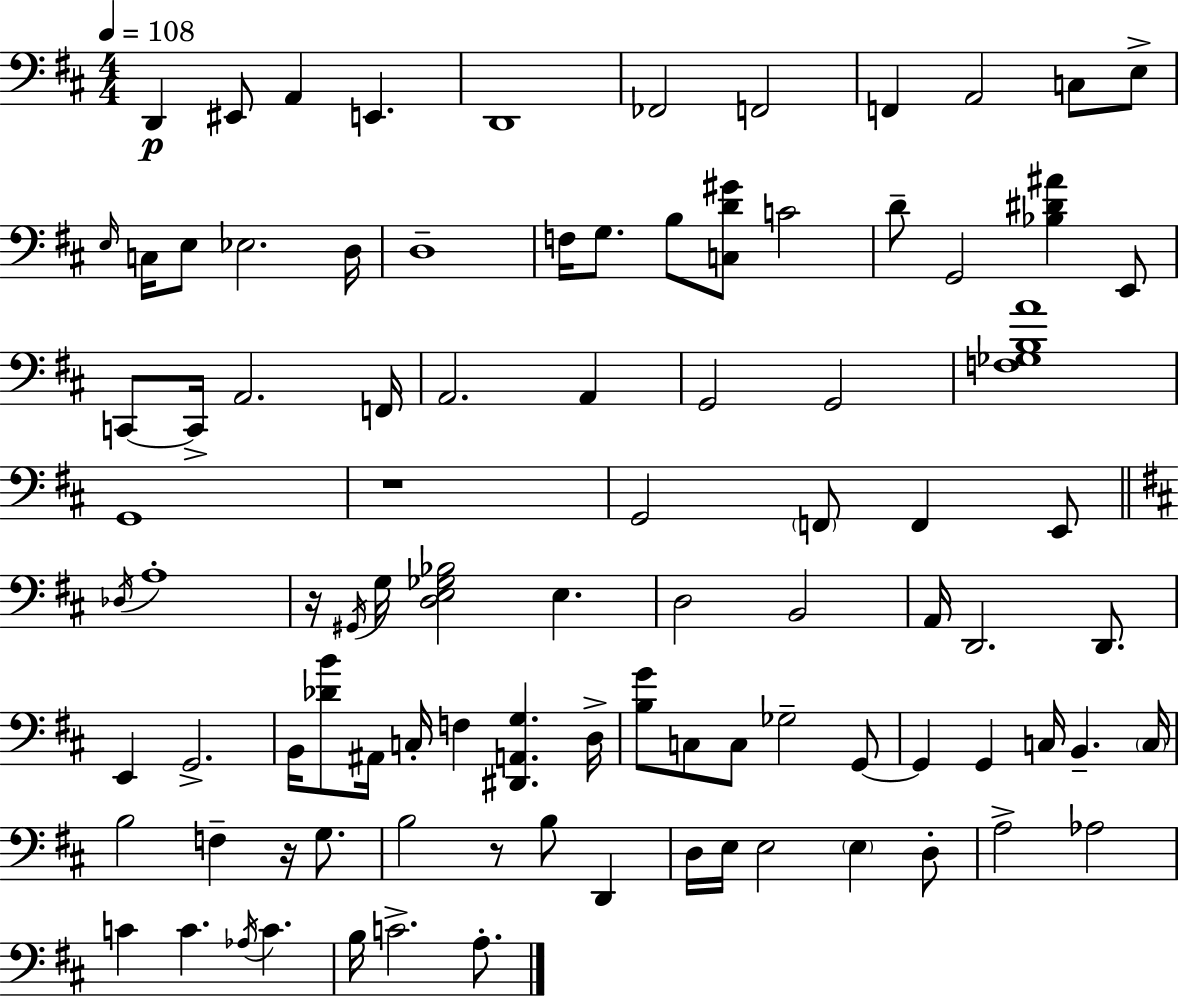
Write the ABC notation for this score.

X:1
T:
M:4/4
L:1/8
Q:1/4=108
K:D clef=bass
!p!D,,2 ^E,, A,,2 =E,,3 | D,,8 | _F,,4 =F,,4 | =F,,2 A,,4 =C, !accent!E, |
{E,/2} =C,/2 E, _E,6 D,/2 | !tenuto!D,8 | =F,/2 G,3/2 B, [=C,D^G] =C4 | !tenuto!D G,,4 [_B,^D^A]2 E,, |
=C,,- !accent!=C,,/2 A,,6 =F,,/2 | A,,6 A,,2 | G,,4 G,,4 | [=F,_G,B,A]8 |
G,,8 | z8 | G,,4 =F,, =F,,2 E,, ||
K:D clef=bass
{/_D,/2} .A,8 | z/2 {/^G,,/2} =G,/2 [D,E,_G,_B,]4 E,3 | D,4 B,,4 | A,,/2 D,,6 D,,3/2 |
E,,2 !accent!G,,6 | B,,/2 [_DB] ^A,,/2 .=C,/2 =F,2 [^D,,=A,,G,]3 !accent!=D,/2 | [B,G] =C, =C, !tenuto!_G,4 =G,,- | G,,2 G,,2 =C,/2 !tenuto!B,,3 =C,/2 |
B,4 !tenuto!=F,2 z/2 G,3/2 | B,4 z B, D,,2 | D,/2 E,/2 E,4 E,2 .D, | !accent!A,4 _A,4 |
=C2 =C3 {/_A,/2} =C3 | B,/2 !accent!=C6 .A,3/2 |]